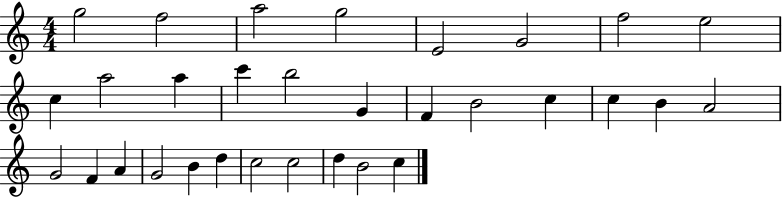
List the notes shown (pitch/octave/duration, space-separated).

G5/h F5/h A5/h G5/h E4/h G4/h F5/h E5/h C5/q A5/h A5/q C6/q B5/h G4/q F4/q B4/h C5/q C5/q B4/q A4/h G4/h F4/q A4/q G4/h B4/q D5/q C5/h C5/h D5/q B4/h C5/q